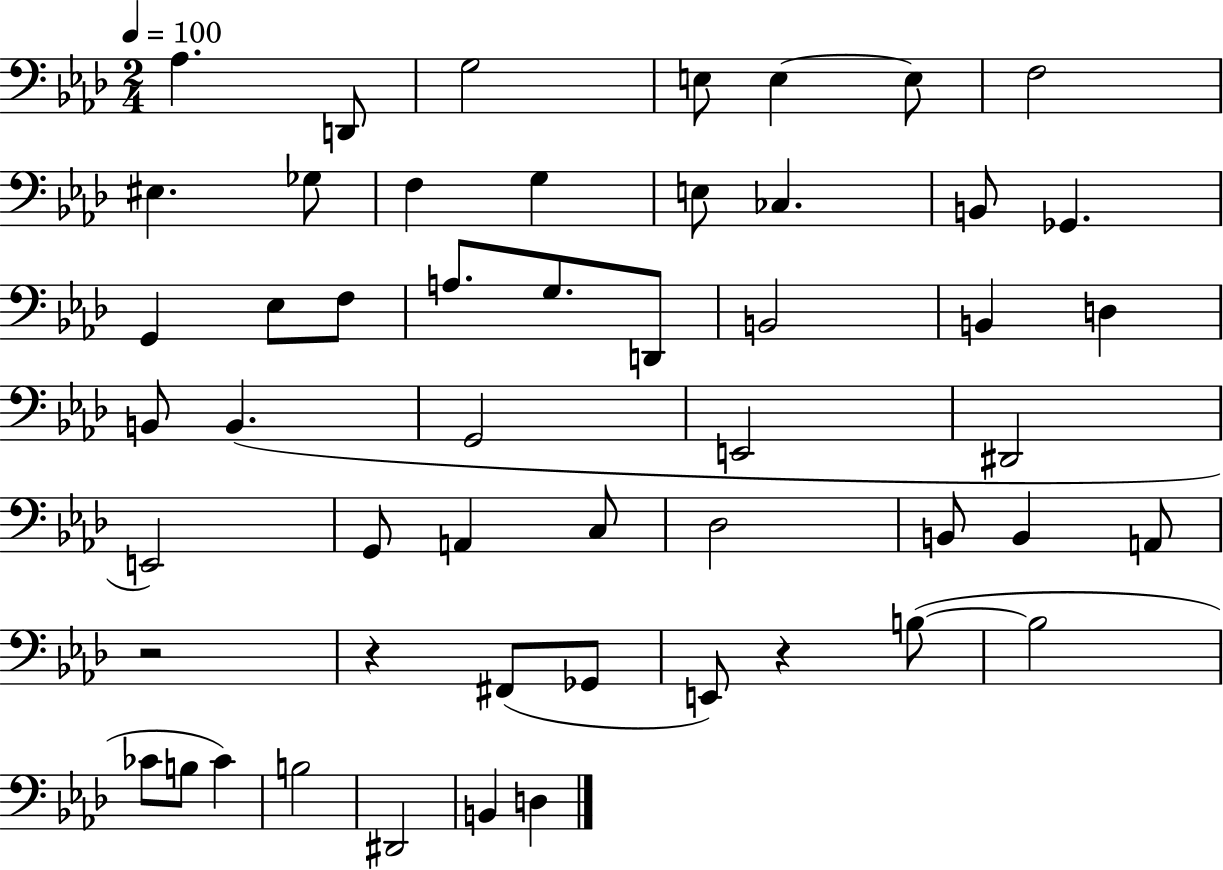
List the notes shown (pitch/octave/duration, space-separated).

Ab3/q. D2/e G3/h E3/e E3/q E3/e F3/h E#3/q. Gb3/e F3/q G3/q E3/e Cb3/q. B2/e Gb2/q. G2/q Eb3/e F3/e A3/e. G3/e. D2/e B2/h B2/q D3/q B2/e B2/q. G2/h E2/h D#2/h E2/h G2/e A2/q C3/e Db3/h B2/e B2/q A2/e R/h R/q F#2/e Gb2/e E2/e R/q B3/e B3/h Cb4/e B3/e Cb4/q B3/h D#2/h B2/q D3/q